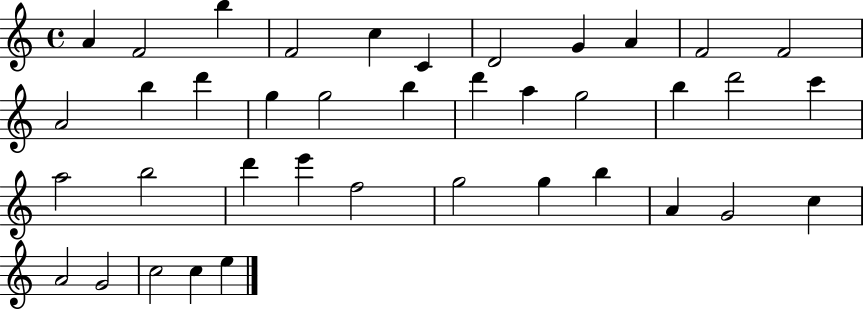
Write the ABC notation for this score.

X:1
T:
M:C
L:1/8
K:C
A2 F4 b2 | F4 c2 C2 | D4 G2 A2 | F4 F4 |
A4 b2 d'2 | g2 g4 b2 | d'2 a2 g4 | b2 d'4 c'2 |
a4 b4 | d'2 e'2 f4 | g4 g2 b2 | A2 G4 c2 |
A4 G4 | c4 c2 e2 |]